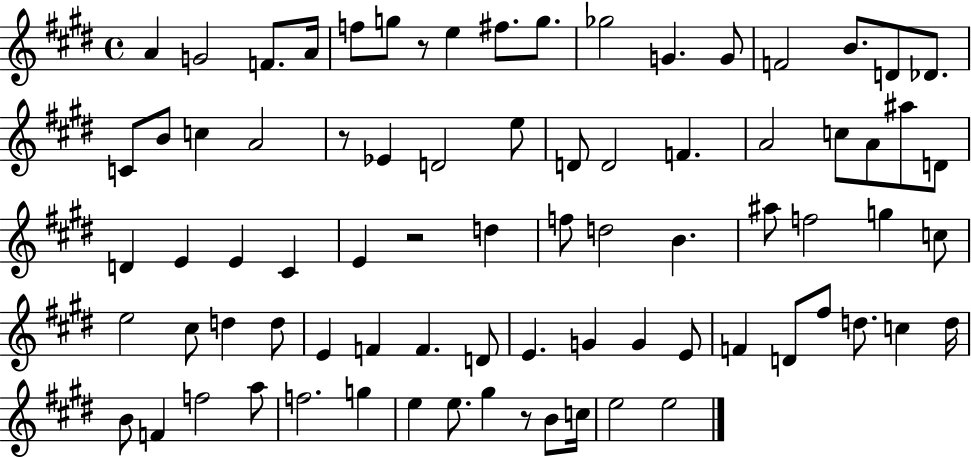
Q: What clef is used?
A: treble